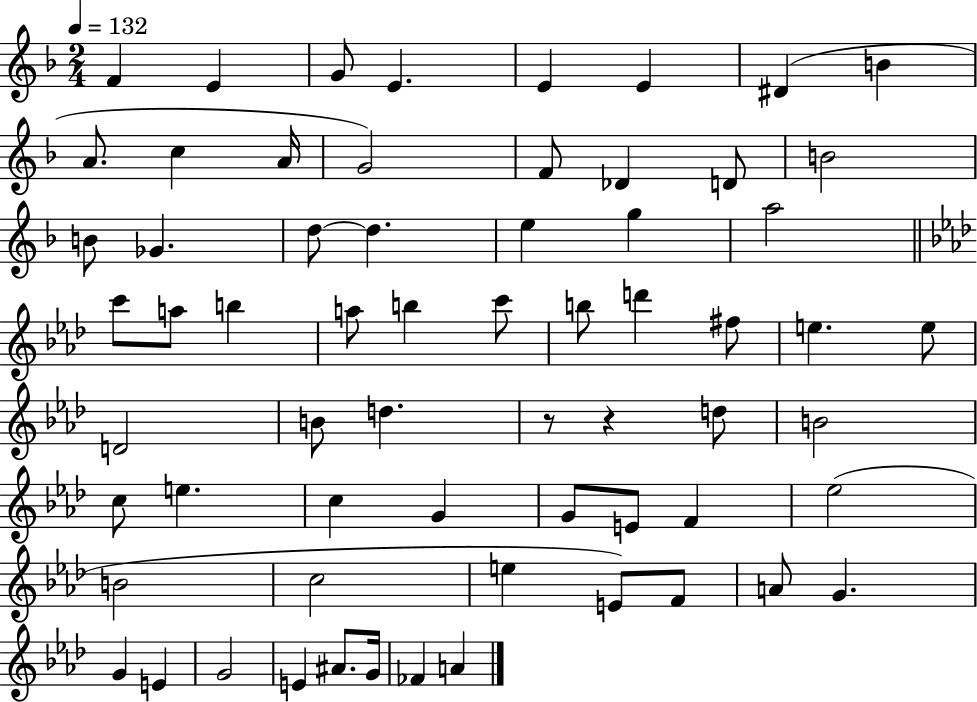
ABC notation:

X:1
T:
M:2/4
L:1/8
Q:1/4=132
K:F
F2 E2 | G E3 | E2 E2 | (^D2 =B2 |
A3/2 c2 A/2 | G4) | F _D2 =D | =B4 |
=B _G3 | d- d3 | e2 g2 | a4 ||
K:Ab
c' =a =b2 | =a =b2 c' | =b =d'2 ^f | =e3 =e |
=D4 | =B =d3 | z z2 =d | =B4 |
c =e3 | c2 G2 | G =E F2 | (e4 |
=B4 | c4 | =e2 =E) F | =A G3 |
G2 =E2 | G4 | =E2 ^A3/2 G/2 | _F2 =A2 |]